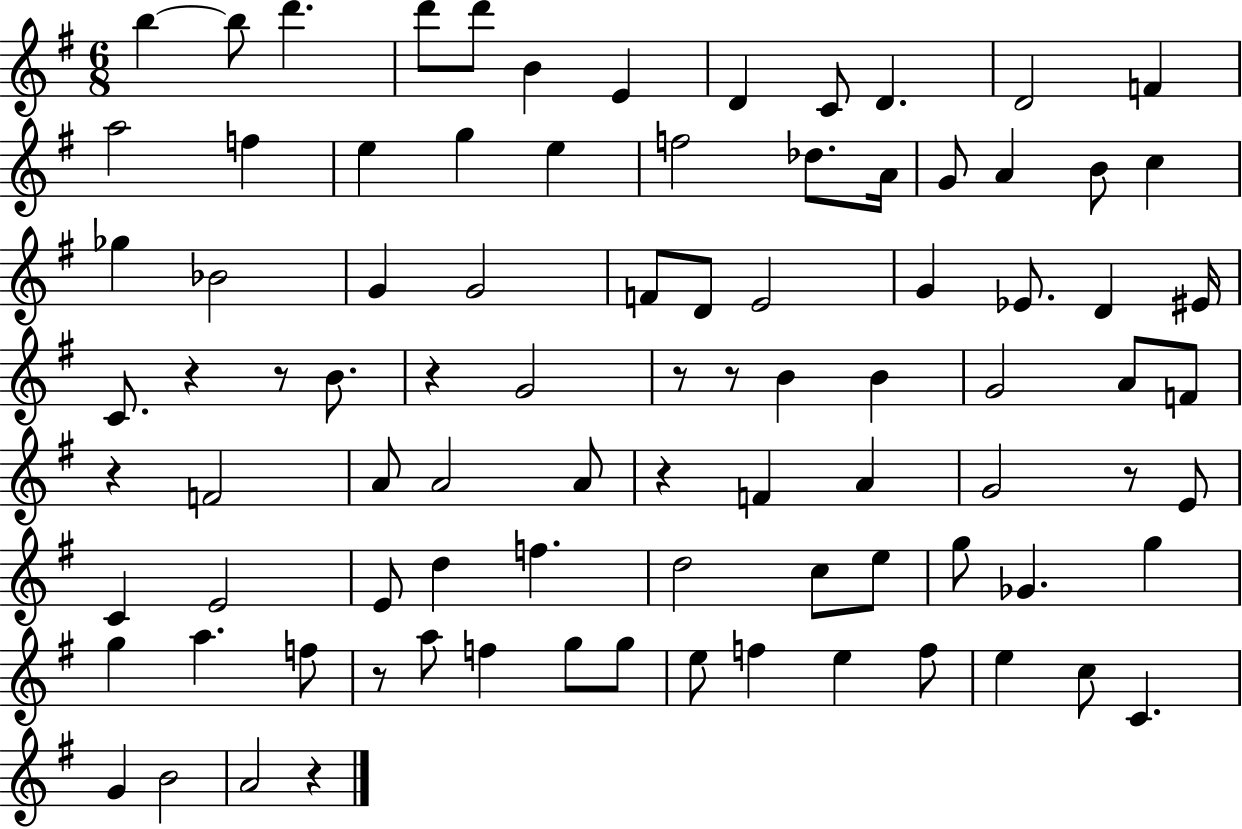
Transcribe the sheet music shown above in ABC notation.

X:1
T:
M:6/8
L:1/8
K:G
b2- b d'3 | d' d' B2 E2 | D2 C D3 | D4 =F2 |
a4 =f2 | e2 g2 e2 | =f4 _d3/2 A/2 | G A2 B c2 |
_g2 _B4 | G2 G4 | =F D E4 | G2 _E3/2 D2 ^E/2 |
C3/2 z2 z B3/2 | z2 G4 | z z B2 B2 | G4 A =F |
z2 =F4 | A A4 A | z2 =F2 A2 | G4 z E |
C2 E4 | E d2 =f3 | d4 c e | g _G3 =g2 |
g2 a3 =f | z a =f2 g g | e =f2 e2 =f | e2 c C3 |
G2 B4 | A4 z2 |]